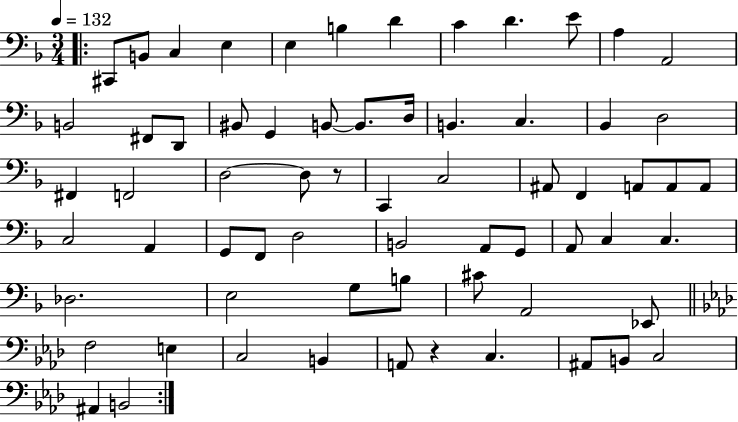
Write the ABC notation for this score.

X:1
T:
M:3/4
L:1/8
Q:1/4=132
K:F clef=bass
|: ^C,, =B,, =C,2 E,2 | E,2 =B,2 D2 | C2 D3 E | A,2 A,,4 |
=B,,4 ^F,, D,, | ^B,, G,,2 =B,,- =B,,3/2 D,/2 | =B,,3 C,3 | B,,2 D,4 |
^F,,2 =F,,4 | D,4- D, z | C,,2 C,4 | ^A,, F,,2 =A,, =A,, =A,, |
C,4 A,,2 | G,, F,, D,4 | =B,,4 A,, G,, | A,, C,2 C,3 |
_D,6 | E,4 G, =B, | ^C A,,4 _E,, ||
K:Fm clef=bass
F,4 =E,2 | C,4 =B,,2 | =A,, z2 C,3 | ^A,, =B,, C,4 |
^A,,2 =B,,4 :|